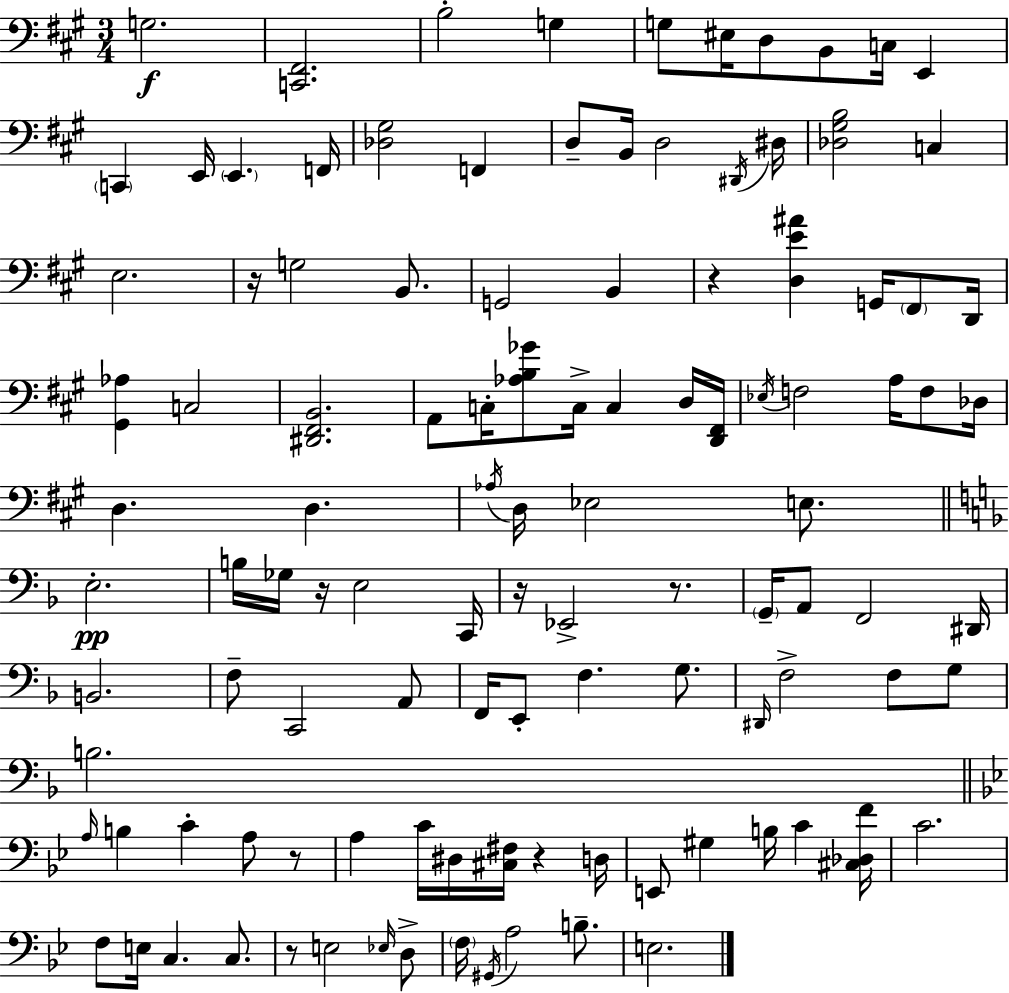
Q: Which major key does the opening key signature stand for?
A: A major